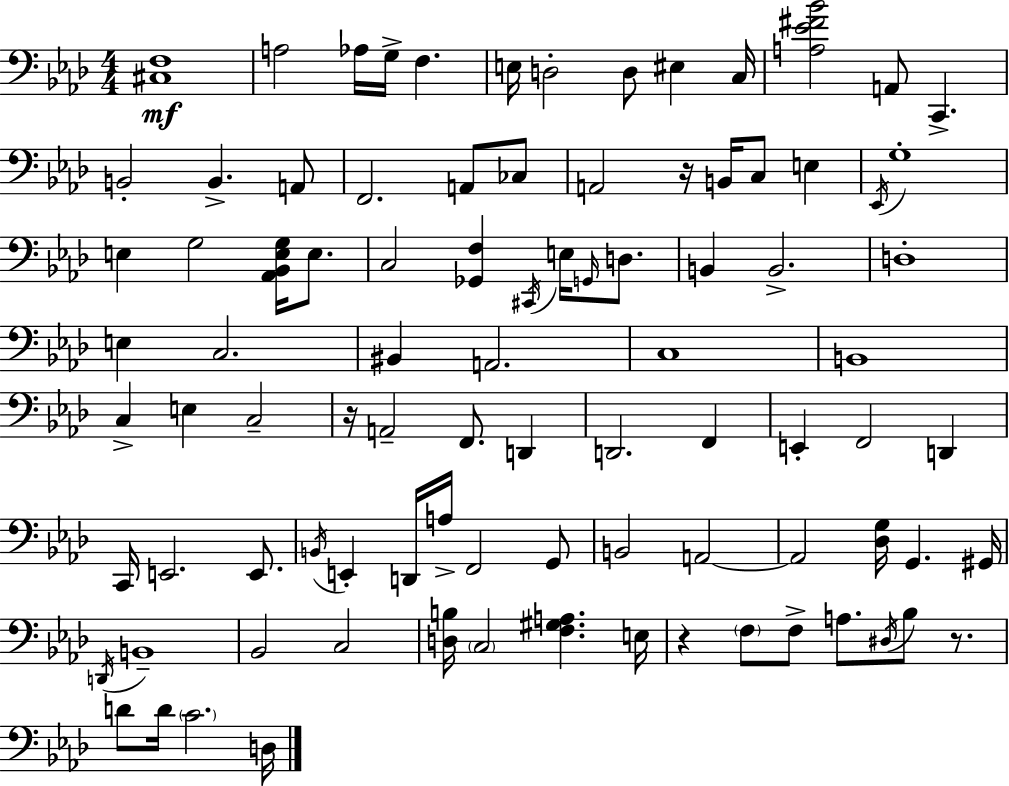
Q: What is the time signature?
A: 4/4